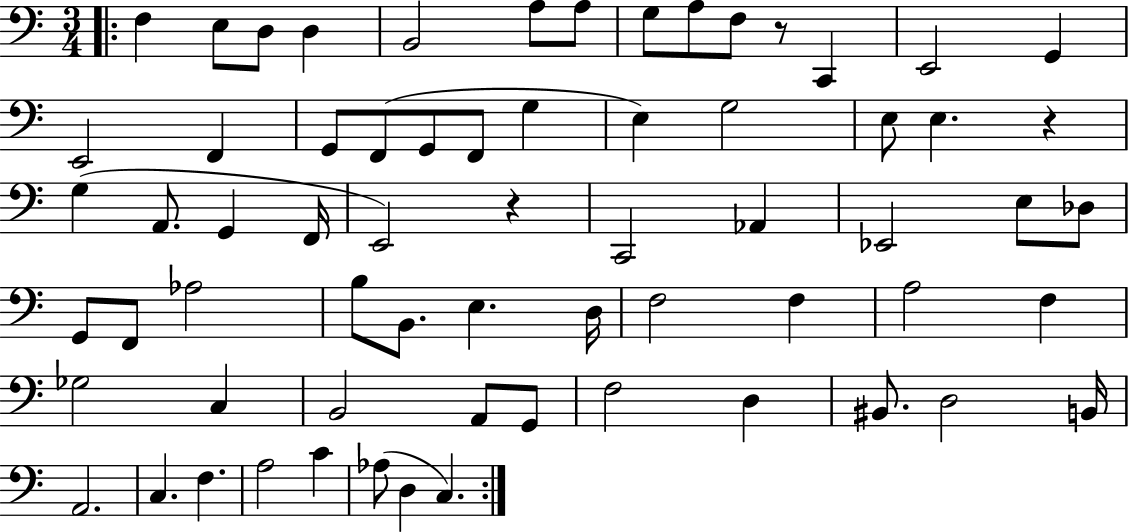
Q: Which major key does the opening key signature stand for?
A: C major